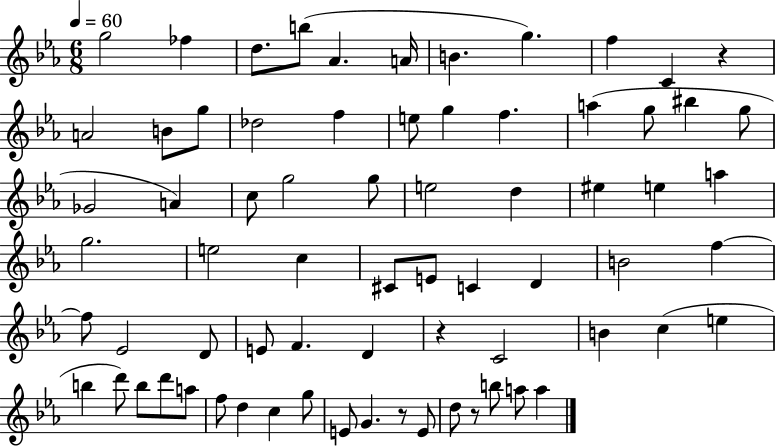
{
  \clef treble
  \numericTimeSignature
  \time 6/8
  \key ees \major
  \tempo 4 = 60
  g''2 fes''4 | d''8. b''8( aes'4. a'16 | b'4. g''4.) | f''4 c'4 r4 | \break a'2 b'8 g''8 | des''2 f''4 | e''8 g''4 f''4. | a''4( g''8 bis''4 g''8 | \break ges'2 a'4) | c''8 g''2 g''8 | e''2 d''4 | eis''4 e''4 a''4 | \break g''2. | e''2 c''4 | cis'8 e'8 c'4 d'4 | b'2 f''4~ | \break f''8 ees'2 d'8 | e'8 f'4. d'4 | r4 c'2 | b'4 c''4( e''4 | \break b''4 d'''8) b''8 d'''8 a''8 | f''8 d''4 c''4 g''8 | e'8 g'4. r8 e'8 | d''8 r8 b''8 a''8 a''4 | \break \bar "|."
}